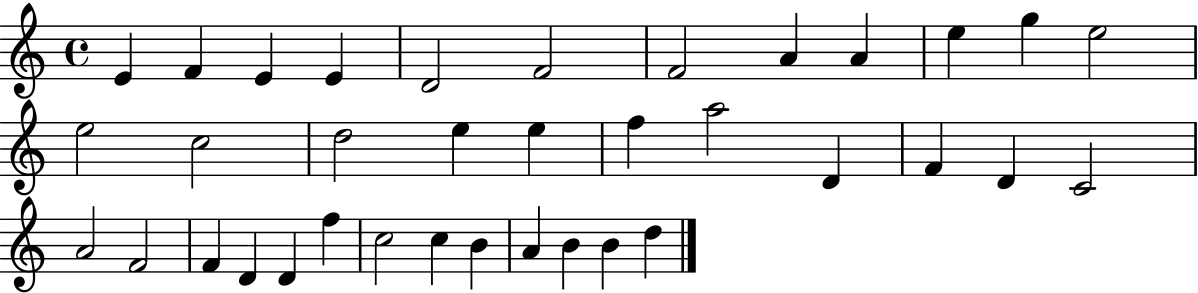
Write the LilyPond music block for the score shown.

{
  \clef treble
  \time 4/4
  \defaultTimeSignature
  \key c \major
  e'4 f'4 e'4 e'4 | d'2 f'2 | f'2 a'4 a'4 | e''4 g''4 e''2 | \break e''2 c''2 | d''2 e''4 e''4 | f''4 a''2 d'4 | f'4 d'4 c'2 | \break a'2 f'2 | f'4 d'4 d'4 f''4 | c''2 c''4 b'4 | a'4 b'4 b'4 d''4 | \break \bar "|."
}